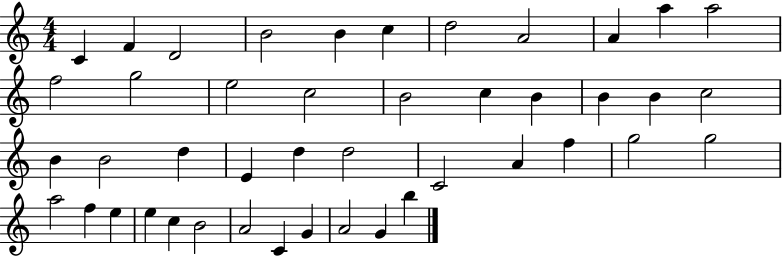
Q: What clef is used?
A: treble